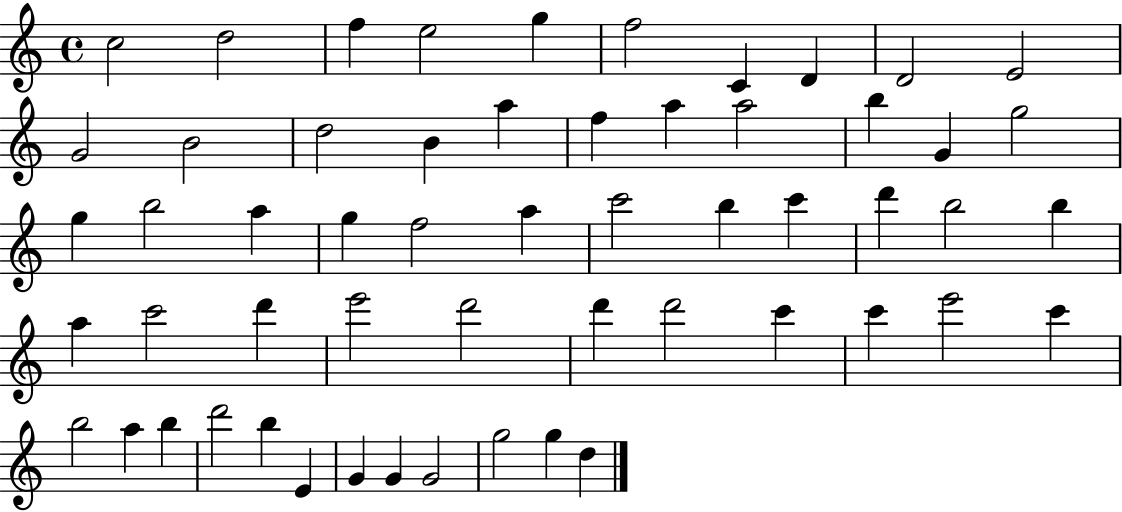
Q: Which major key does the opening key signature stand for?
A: C major